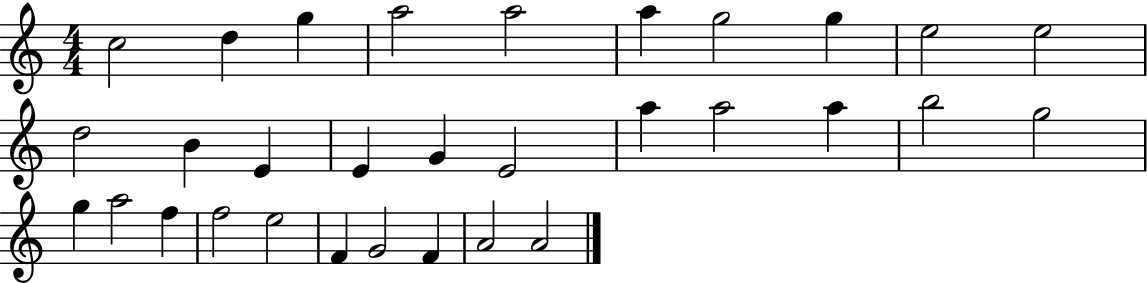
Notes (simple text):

C5/h D5/q G5/q A5/h A5/h A5/q G5/h G5/q E5/h E5/h D5/h B4/q E4/q E4/q G4/q E4/h A5/q A5/h A5/q B5/h G5/h G5/q A5/h F5/q F5/h E5/h F4/q G4/h F4/q A4/h A4/h